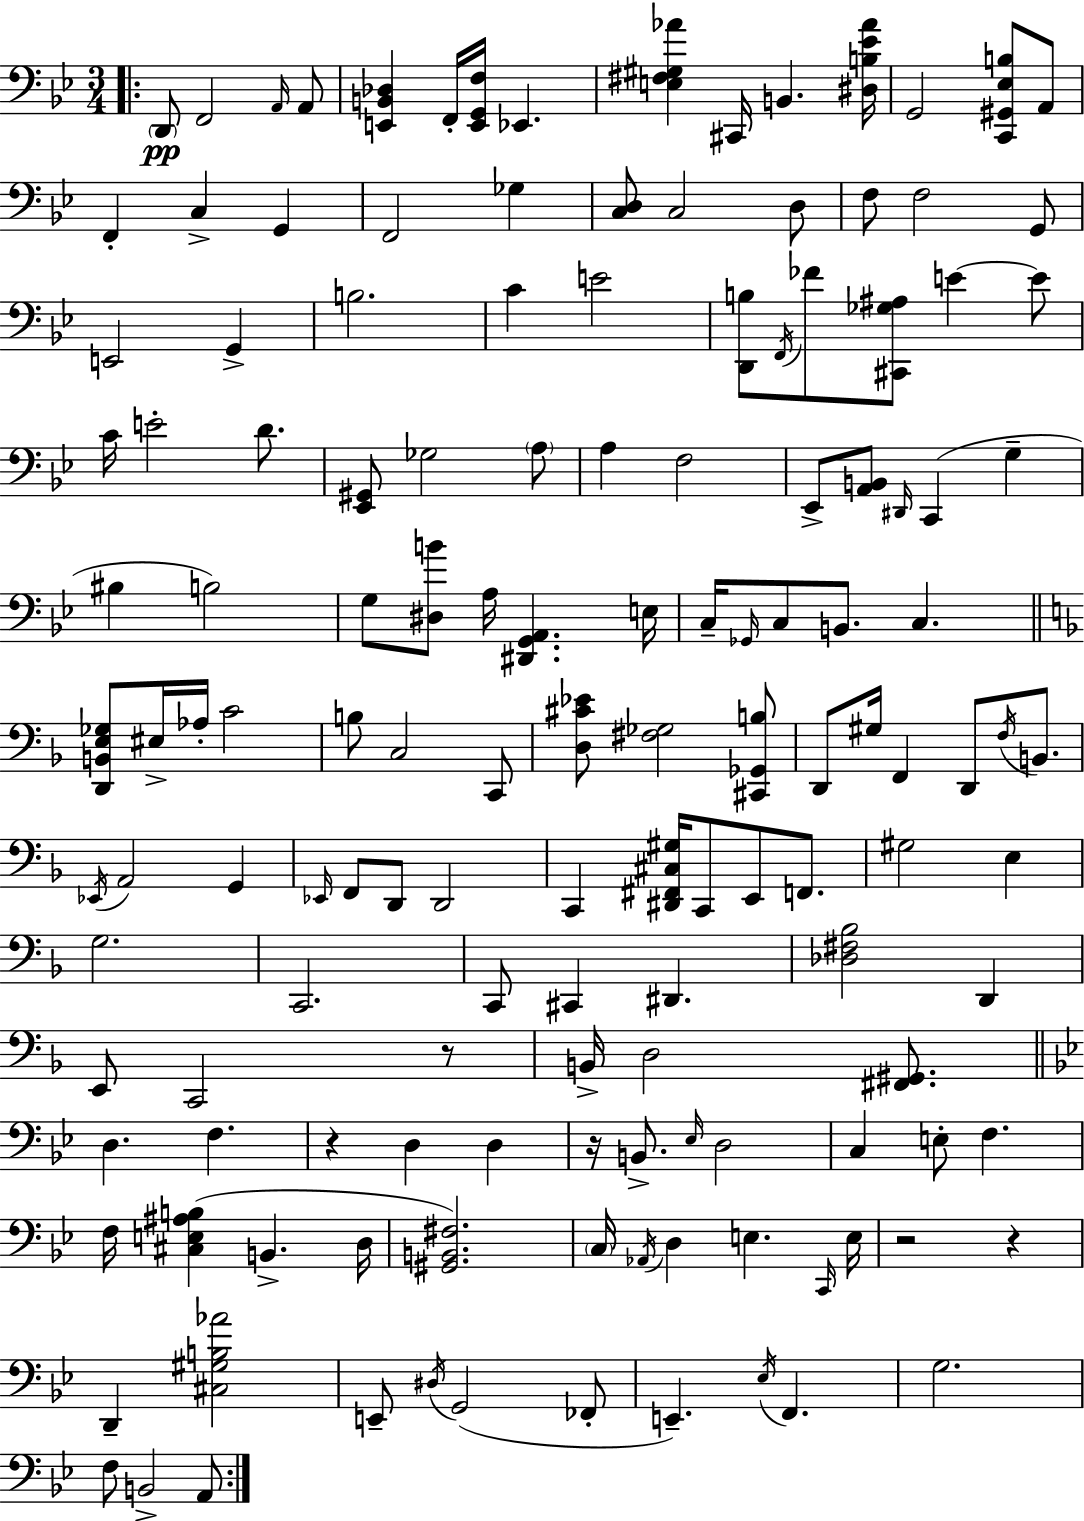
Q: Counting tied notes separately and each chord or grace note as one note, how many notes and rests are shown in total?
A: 143